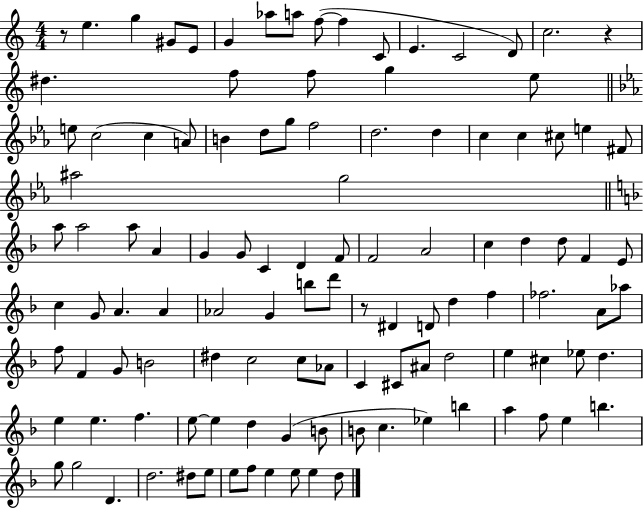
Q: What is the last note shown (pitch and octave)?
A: D5